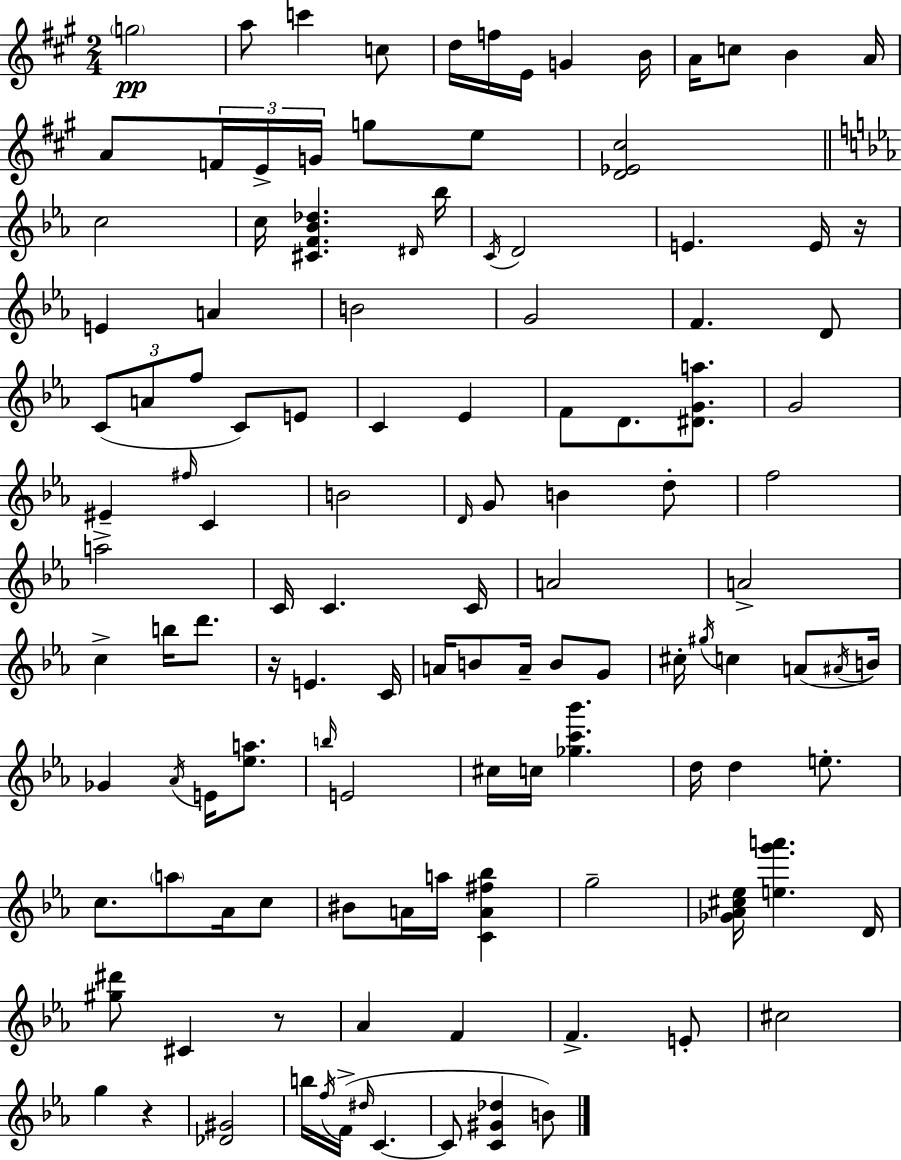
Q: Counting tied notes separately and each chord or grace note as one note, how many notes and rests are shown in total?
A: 122